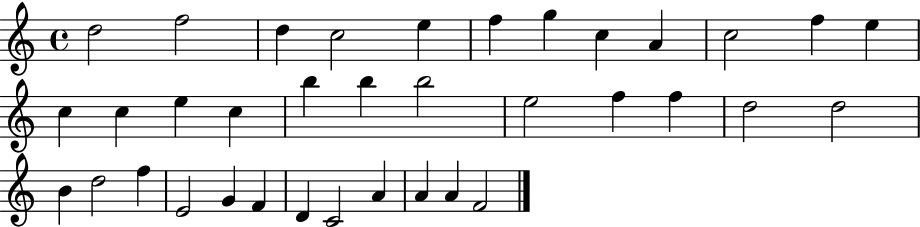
D5/h F5/h D5/q C5/h E5/q F5/q G5/q C5/q A4/q C5/h F5/q E5/q C5/q C5/q E5/q C5/q B5/q B5/q B5/h E5/h F5/q F5/q D5/h D5/h B4/q D5/h F5/q E4/h G4/q F4/q D4/q C4/h A4/q A4/q A4/q F4/h